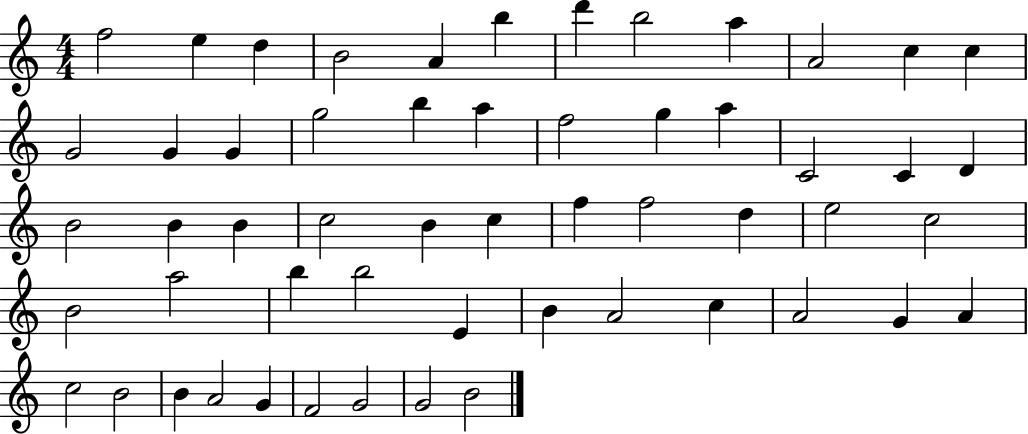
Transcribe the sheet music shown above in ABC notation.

X:1
T:
M:4/4
L:1/8
K:C
f4 e2 d2 | B4 A2 b2 | d'2 b4 a2 | A4 c2 c2 |
G4 G2 G2 | g4 b2 a2 | f4 g2 a2 | C4 C2 D2 |
B4 B2 B2 | c4 B2 c2 | f2 f4 d2 | e4 c4 |
B4 a4 | b2 b4 E2 | B2 A4 c2 | A4 G2 A2 |
c4 B4 | B2 A4 G2 | F4 G4 | G4 B4 |]